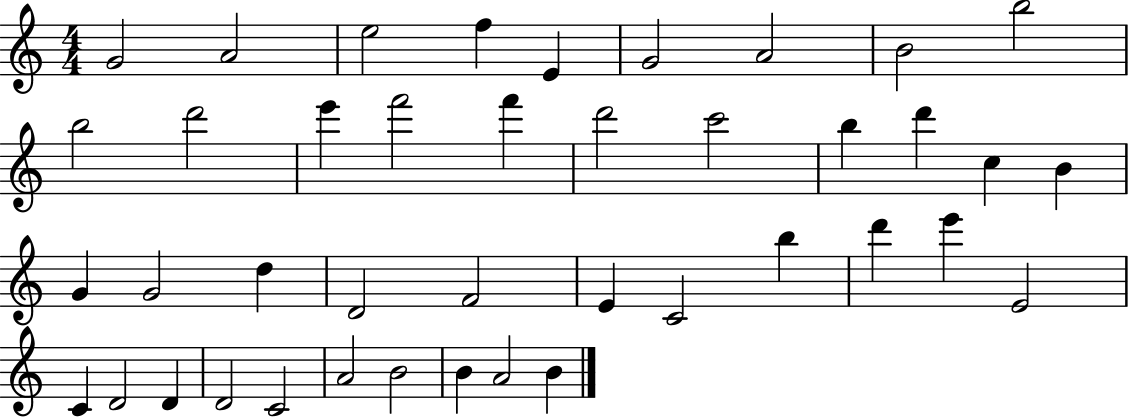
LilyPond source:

{
  \clef treble
  \numericTimeSignature
  \time 4/4
  \key c \major
  g'2 a'2 | e''2 f''4 e'4 | g'2 a'2 | b'2 b''2 | \break b''2 d'''2 | e'''4 f'''2 f'''4 | d'''2 c'''2 | b''4 d'''4 c''4 b'4 | \break g'4 g'2 d''4 | d'2 f'2 | e'4 c'2 b''4 | d'''4 e'''4 e'2 | \break c'4 d'2 d'4 | d'2 c'2 | a'2 b'2 | b'4 a'2 b'4 | \break \bar "|."
}